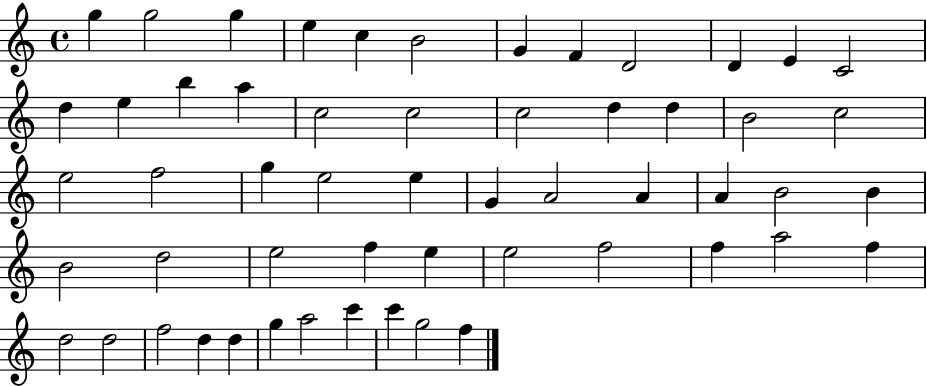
X:1
T:
M:C
L:1/8
K:C
g2 g4 g2 | e2 c2 B4 | G2 F2 D4 | D2 E2 C4 |
d2 e2 b2 a2 | c4 c4 | c4 d2 d2 | B4 c4 |
e4 f4 | g2 e4 e2 | G2 A4 A2 | A2 B4 B2 |
B4 d4 | e4 f2 e2 | e4 f4 | f2 a4 f2 |
d4 d4 | f4 d2 d2 | g2 a4 c'2 | c'2 g4 f2 |]